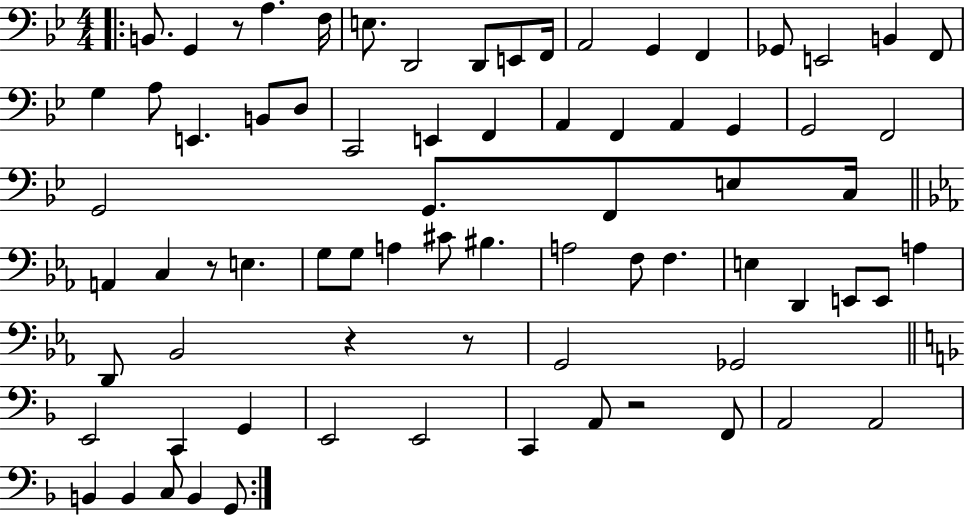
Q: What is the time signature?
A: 4/4